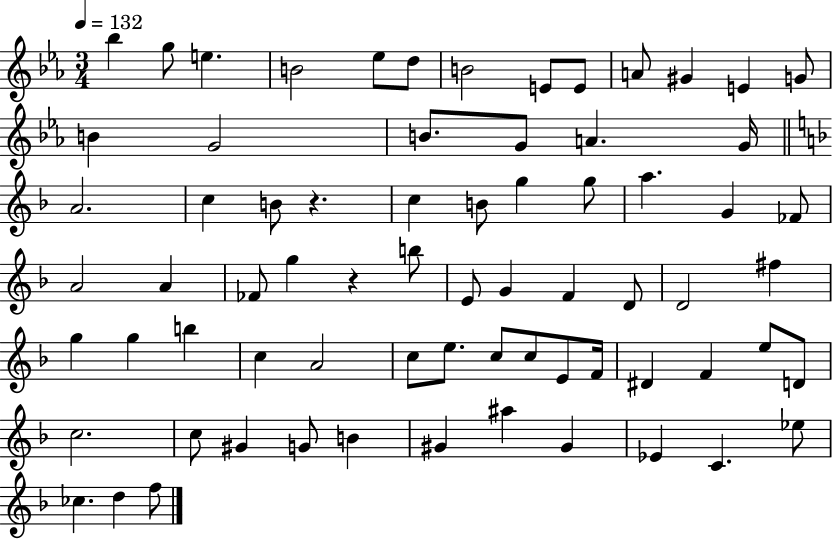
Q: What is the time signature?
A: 3/4